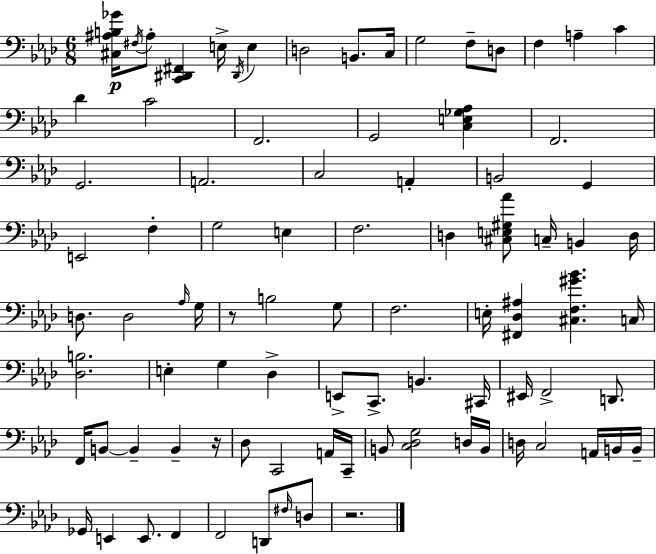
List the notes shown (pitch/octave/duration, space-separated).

[C#3,A#3,B3,Gb4]/s {F#3/s} A#3/e [C2,D#2,F#2]/q E3/s {D#2/s} E3/q D3/h B2/e. C3/s G3/h F3/e D3/e F3/q A3/q C4/q Db4/q C4/h F2/h. G2/h [C3,E3,Gb3,Ab3]/q F2/h. G2/h. A2/h. C3/h A2/q B2/h G2/q E2/h F3/q G3/h E3/q F3/h. D3/q [C#3,E3,G#3,Ab4]/e C3/s B2/q D3/s D3/e. D3/h {Ab3/s} G3/s R/e B3/h G3/e F3/h. E3/s [F#2,Db3,A#3]/q [C#3,F3,G#4,Bb4]/q. C3/s [Db3,B3]/h. E3/q G3/q Db3/q E2/e C2/e. B2/q. C#2/s E#2/s F2/h D2/e. F2/s B2/e B2/q B2/q R/s Db3/e C2/h A2/s C2/s B2/e [C3,Db3,G3]/h D3/s B2/s D3/s C3/h A2/s B2/s B2/s Gb2/s E2/q E2/e. F2/q F2/h D2/e {F#3/s} D3/e R/h.